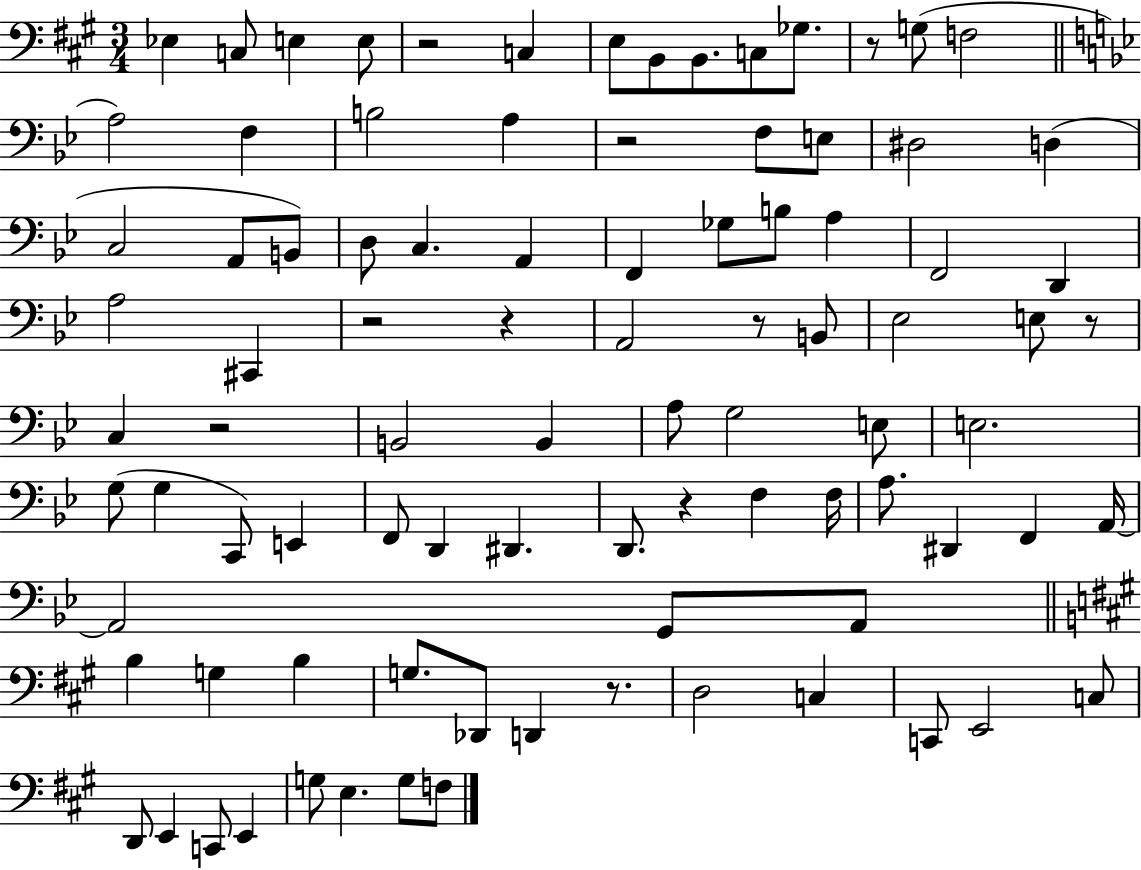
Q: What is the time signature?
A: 3/4